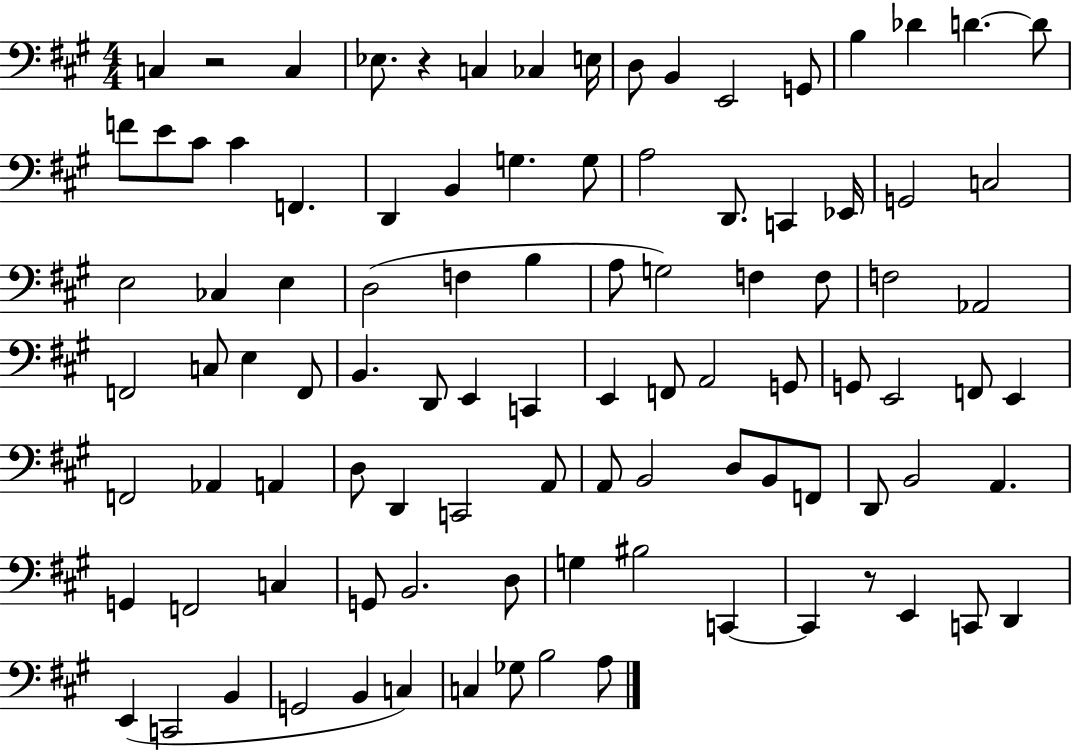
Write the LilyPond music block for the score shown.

{
  \clef bass
  \numericTimeSignature
  \time 4/4
  \key a \major
  c4 r2 c4 | ees8. r4 c4 ces4 e16 | d8 b,4 e,2 g,8 | b4 des'4 d'4.~ d'8 | \break f'8 e'8 cis'8 cis'4 f,4. | d,4 b,4 g4. g8 | a2 d,8. c,4 ees,16 | g,2 c2 | \break e2 ces4 e4 | d2( f4 b4 | a8 g2) f4 f8 | f2 aes,2 | \break f,2 c8 e4 f,8 | b,4. d,8 e,4 c,4 | e,4 f,8 a,2 g,8 | g,8 e,2 f,8 e,4 | \break f,2 aes,4 a,4 | d8 d,4 c,2 a,8 | a,8 b,2 d8 b,8 f,8 | d,8 b,2 a,4. | \break g,4 f,2 c4 | g,8 b,2. d8 | g4 bis2 c,4~ | c,4 r8 e,4 c,8 d,4 | \break e,4( c,2 b,4 | g,2 b,4 c4) | c4 ges8 b2 a8 | \bar "|."
}